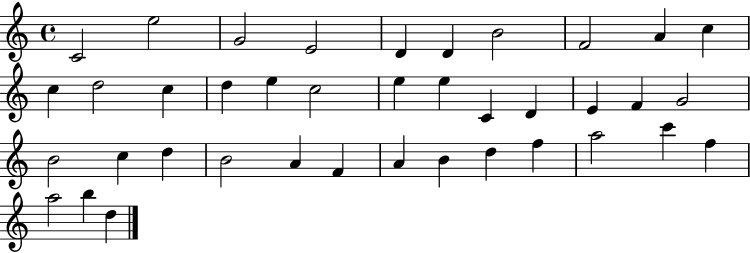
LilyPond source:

{
  \clef treble
  \time 4/4
  \defaultTimeSignature
  \key c \major
  c'2 e''2 | g'2 e'2 | d'4 d'4 b'2 | f'2 a'4 c''4 | \break c''4 d''2 c''4 | d''4 e''4 c''2 | e''4 e''4 c'4 d'4 | e'4 f'4 g'2 | \break b'2 c''4 d''4 | b'2 a'4 f'4 | a'4 b'4 d''4 f''4 | a''2 c'''4 f''4 | \break a''2 b''4 d''4 | \bar "|."
}